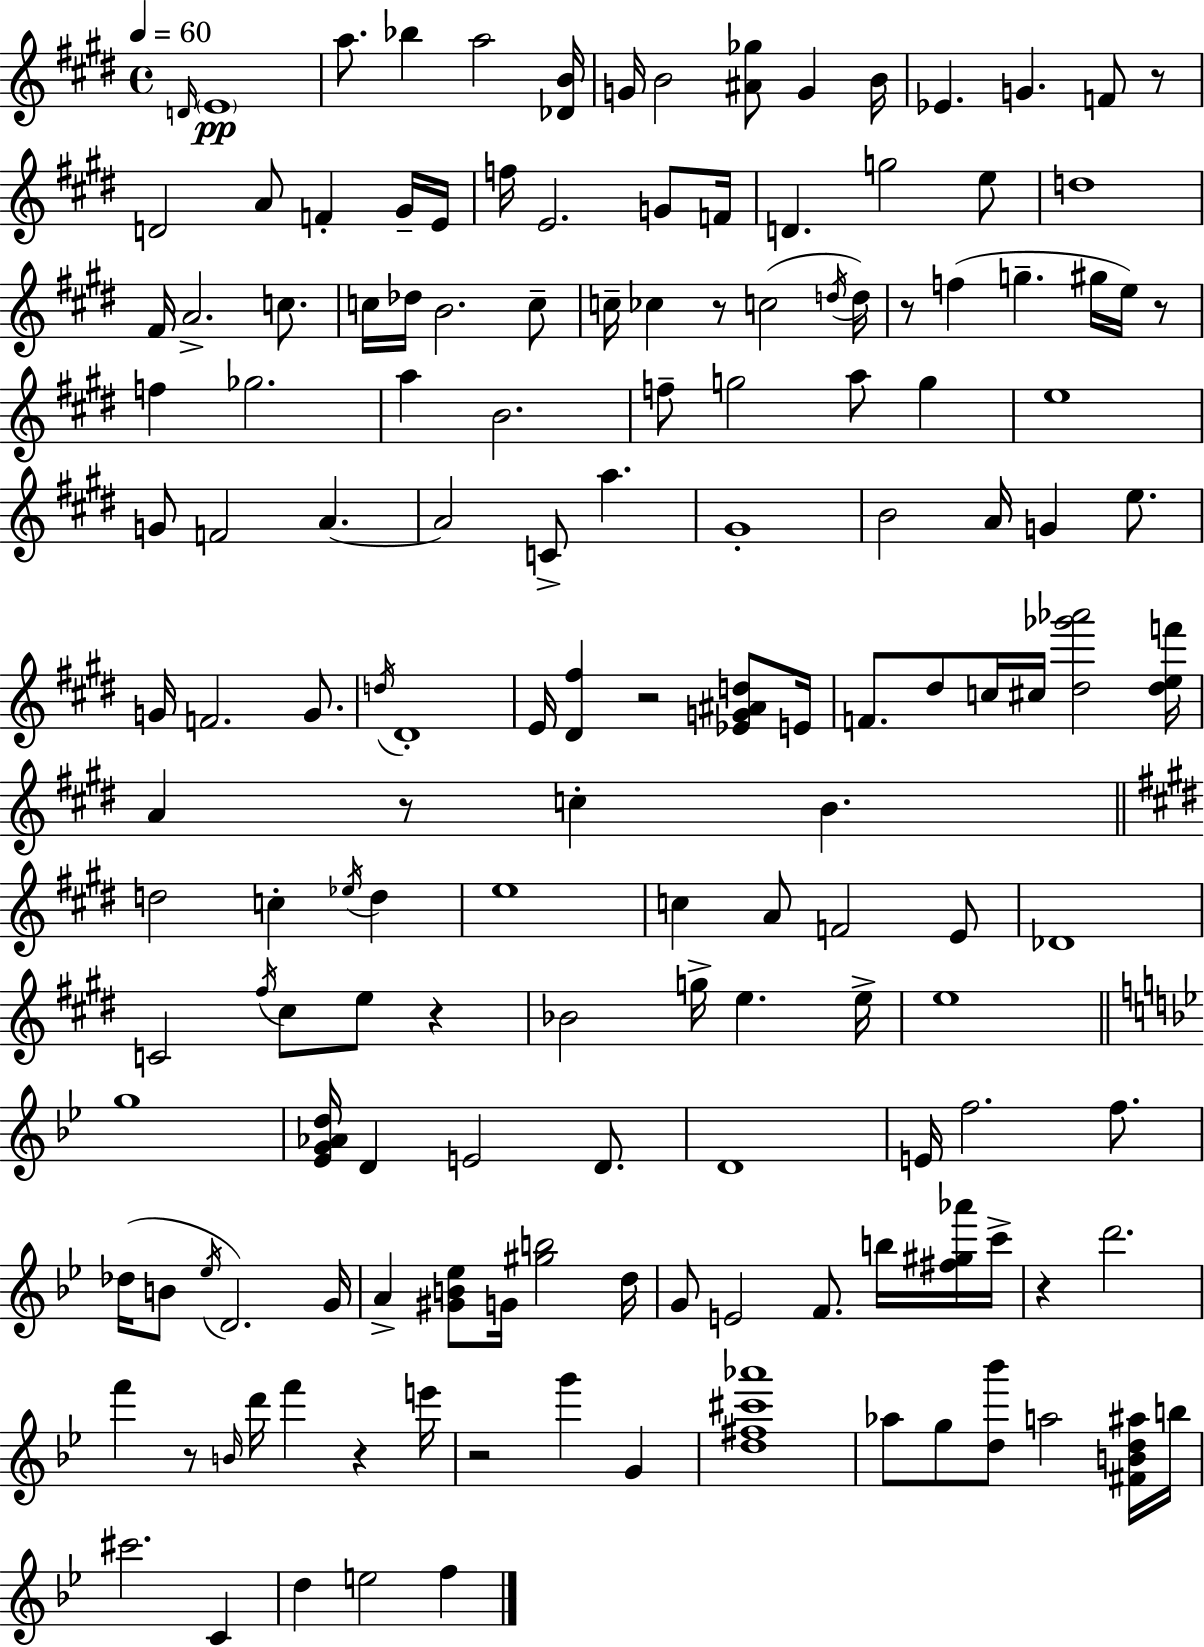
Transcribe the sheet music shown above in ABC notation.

X:1
T:
M:C
L:1/8
Q:1/4=60
K:E
{=D/2} !pp!E8 | a3/2 _b2 a4 [_D=B]/2 | =G/2 B4 [^A_g] =G2 B/2 | _E3 =G3 =F z |
=D4 A .=F2 !tenuto!G/2 E/2 | =f/2 E6 =G =F/2 | =D3 =g4 e | =d8 |
F/2 !accent!A6 =c3/2 | =c/2 _d/2 B6 !tenuto!=c | !tenuto!=c/2 _c2 z (=c4 {/=d/2} =d/2) | z (=f2 !tenuto!=g3 ^g/2 e/2) z |
=f2 _g6 | a2 B6 | !tenuto!=f =g4 a =g2 | e8 |
=G =F4 A3- | A4 !accent!=C a3 | .G8 | B4 A/2 =G2 e3/2 |
=G/2 =F6 =G3/2 | {/=d/2} .^D8 | E/2 [Df]2 z4 [_E=G^A=d] =E/2 | =F3/2 d =c/2 ^c/2 [d_g'_a']4 [de=f']/2 |
A2 z .=c2 B3 ||
K:E
=d4 .=c2 {/_e/2} =d2 | e8 | =c2 A =F4 E | _D8 |
=C4 {/f/2} ^c e z2 | _B4 !accent!=g/2 e3 !accent!e/2 | e8 ||
K:Bb
g8 | [EG_Ad]/2 D2 =E4 D3/2 | D8 | =E/2 f6 f3/2 |
(_d/2 =B {/e/2} =D6) G/2 | !accent!A2 [^G=Be] =G/2 [^g=b]4 d/2 | G =E4 F3/2 =b/2 [^f^g_a']/2 !accent!c'/2 | z2 d'6 |
f'2 z {=B/2} d'/2 f'2 z2 =e'/2 | z4 g'2 G2 | [d^f^c'_a']8 | _a g [db'] =a4 [^F=Bd^a]/2 =b/2 |
^c'6 =C2 | d2 =e4 f2 |]